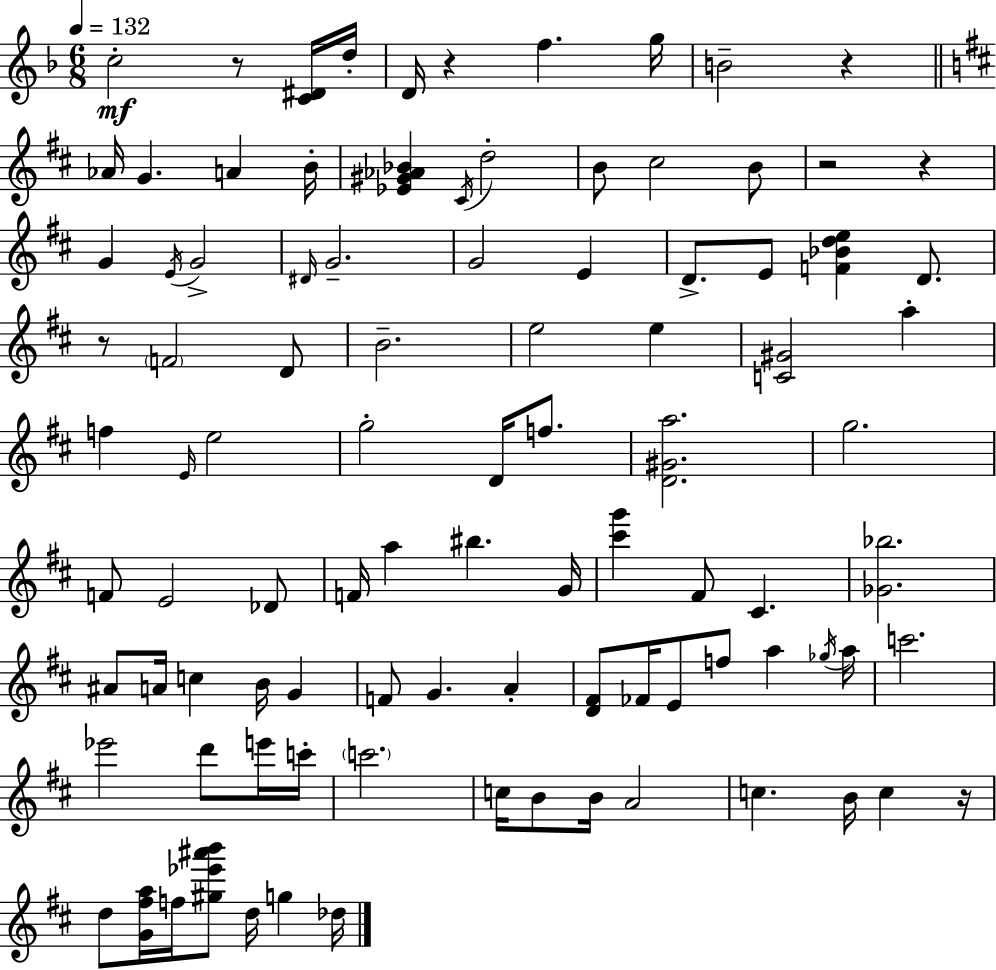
C5/h R/e [C4,D#4]/s D5/s D4/s R/q F5/q. G5/s B4/h R/q Ab4/s G4/q. A4/q B4/s [Eb4,G#4,Ab4,Bb4]/q {C#4/s} D5/h B4/e C#5/h B4/e R/h R/q G4/q {E4/s} G4/h {D#4/s} G4/h. G4/h E4/q D4/e. E4/e [F4,Bb4,D5,E5]/q D4/e. R/e F4/h D4/e B4/h. E5/h E5/q [C4,G#4]/h A5/q F5/q {E4/s} E5/h G5/h D4/s F5/e. [D4,G#4,A5]/h. G5/h. F4/e E4/h Db4/e F4/s A5/q B#5/q. G4/s [C#6,G6]/q F#4/e C#4/q. [Gb4,Bb5]/h. A#4/e A4/s C5/q B4/s G4/q F4/e G4/q. A4/q [D4,F#4]/e Fb4/s E4/e F5/e A5/q {Gb5/s} A5/s C6/h. Eb6/h D6/e E6/s C6/s C6/h. C5/s B4/e B4/s A4/h C5/q. B4/s C5/q R/s D5/e [G4,F#5,A5]/s F5/s [G#5,Eb6,A#6,B6]/e D5/s G5/q Db5/s